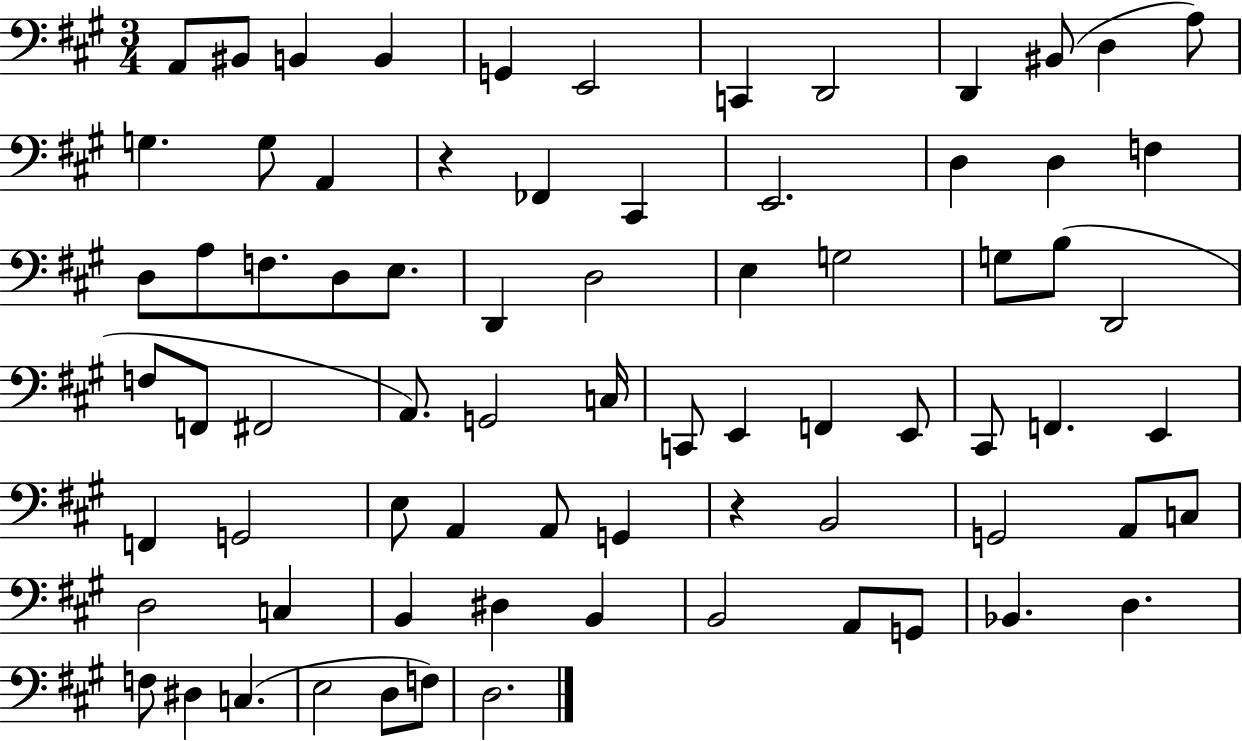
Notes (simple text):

A2/e B#2/e B2/q B2/q G2/q E2/h C2/q D2/h D2/q B#2/e D3/q A3/e G3/q. G3/e A2/q R/q Fb2/q C#2/q E2/h. D3/q D3/q F3/q D3/e A3/e F3/e. D3/e E3/e. D2/q D3/h E3/q G3/h G3/e B3/e D2/h F3/e F2/e F#2/h A2/e. G2/h C3/s C2/e E2/q F2/q E2/e C#2/e F2/q. E2/q F2/q G2/h E3/e A2/q A2/e G2/q R/q B2/h G2/h A2/e C3/e D3/h C3/q B2/q D#3/q B2/q B2/h A2/e G2/e Bb2/q. D3/q. F3/e D#3/q C3/q. E3/h D3/e F3/e D3/h.